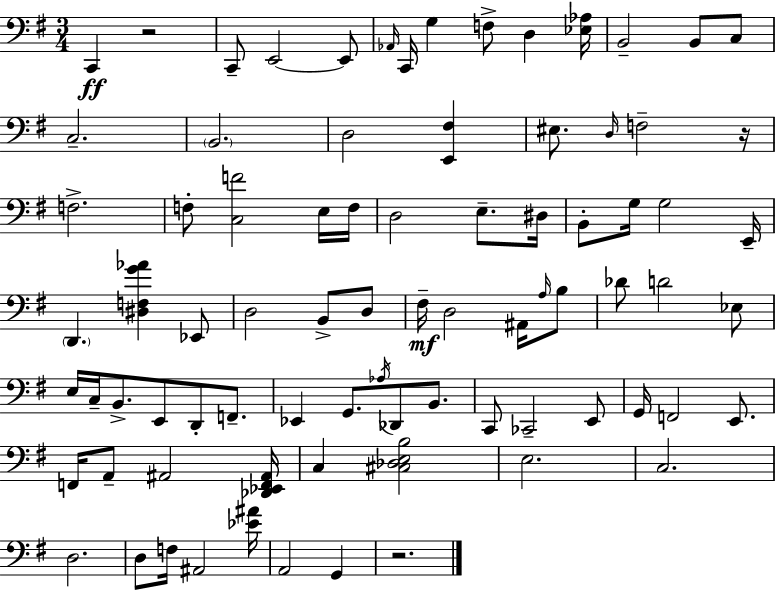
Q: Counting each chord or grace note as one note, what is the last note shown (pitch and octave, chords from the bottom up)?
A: G2